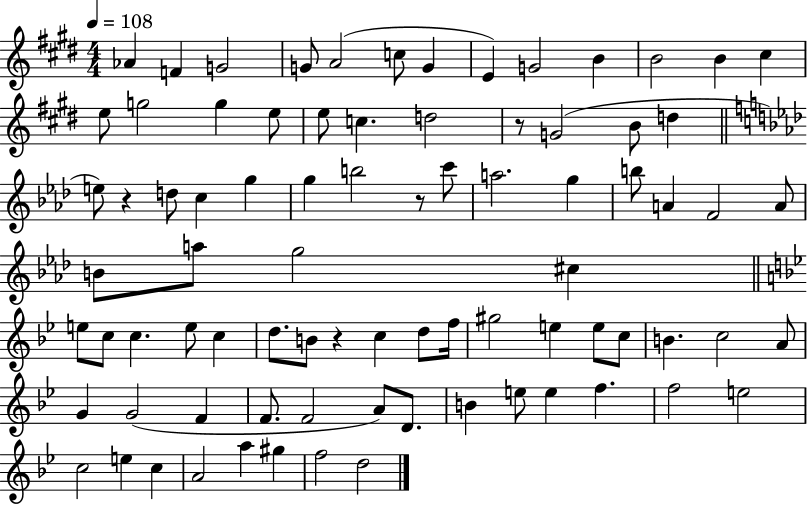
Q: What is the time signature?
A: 4/4